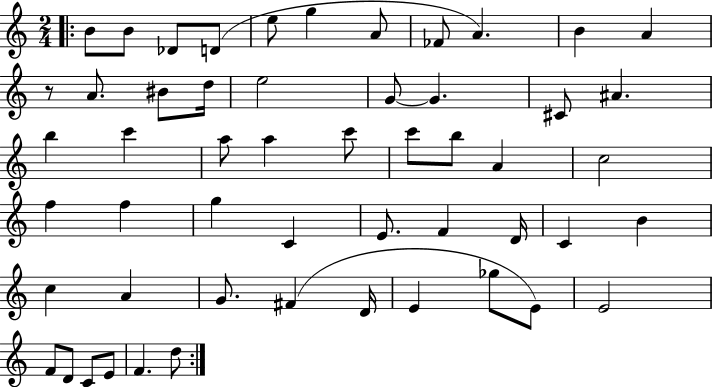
{
  \clef treble
  \numericTimeSignature
  \time 2/4
  \key c \major
  \repeat volta 2 { \bar ".|:" b'8 b'8 des'8 d'8( | e''8 g''4 a'8 | fes'8 a'4.) | b'4 a'4 | \break r8 a'8. bis'8 d''16 | e''2 | g'8~ g'4. | cis'8 ais'4. | \break b''4 c'''4 | a''8 a''4 c'''8 | c'''8 b''8 a'4 | c''2 | \break f''4 f''4 | g''4 c'4 | e'8. f'4 d'16 | c'4 b'4 | \break c''4 a'4 | g'8. fis'4( d'16 | e'4 ges''8 e'8) | e'2 | \break f'8 d'8 c'8 e'8 | f'4. d''8 | }
}